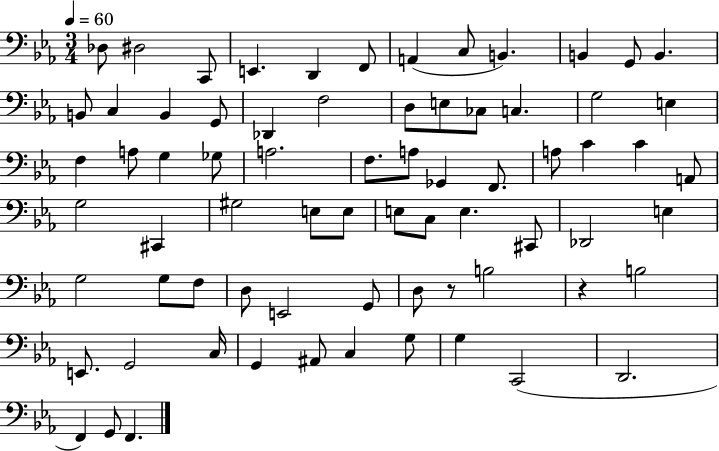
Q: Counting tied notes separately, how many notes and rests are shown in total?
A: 72